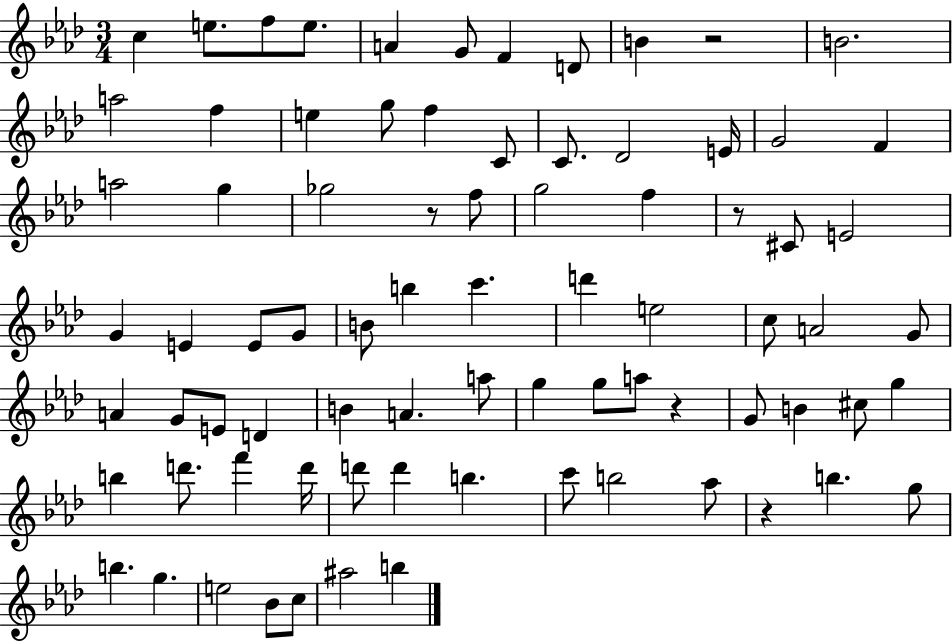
C5/q E5/e. F5/e E5/e. A4/q G4/e F4/q D4/e B4/q R/h B4/h. A5/h F5/q E5/q G5/e F5/q C4/e C4/e. Db4/h E4/s G4/h F4/q A5/h G5/q Gb5/h R/e F5/e G5/h F5/q R/e C#4/e E4/h G4/q E4/q E4/e G4/e B4/e B5/q C6/q. D6/q E5/h C5/e A4/h G4/e A4/q G4/e E4/e D4/q B4/q A4/q. A5/e G5/q G5/e A5/e R/q G4/e B4/q C#5/e G5/q B5/q D6/e. F6/q D6/s D6/e D6/q B5/q. C6/e B5/h Ab5/e R/q B5/q. G5/e B5/q. G5/q. E5/h Bb4/e C5/e A#5/h B5/q